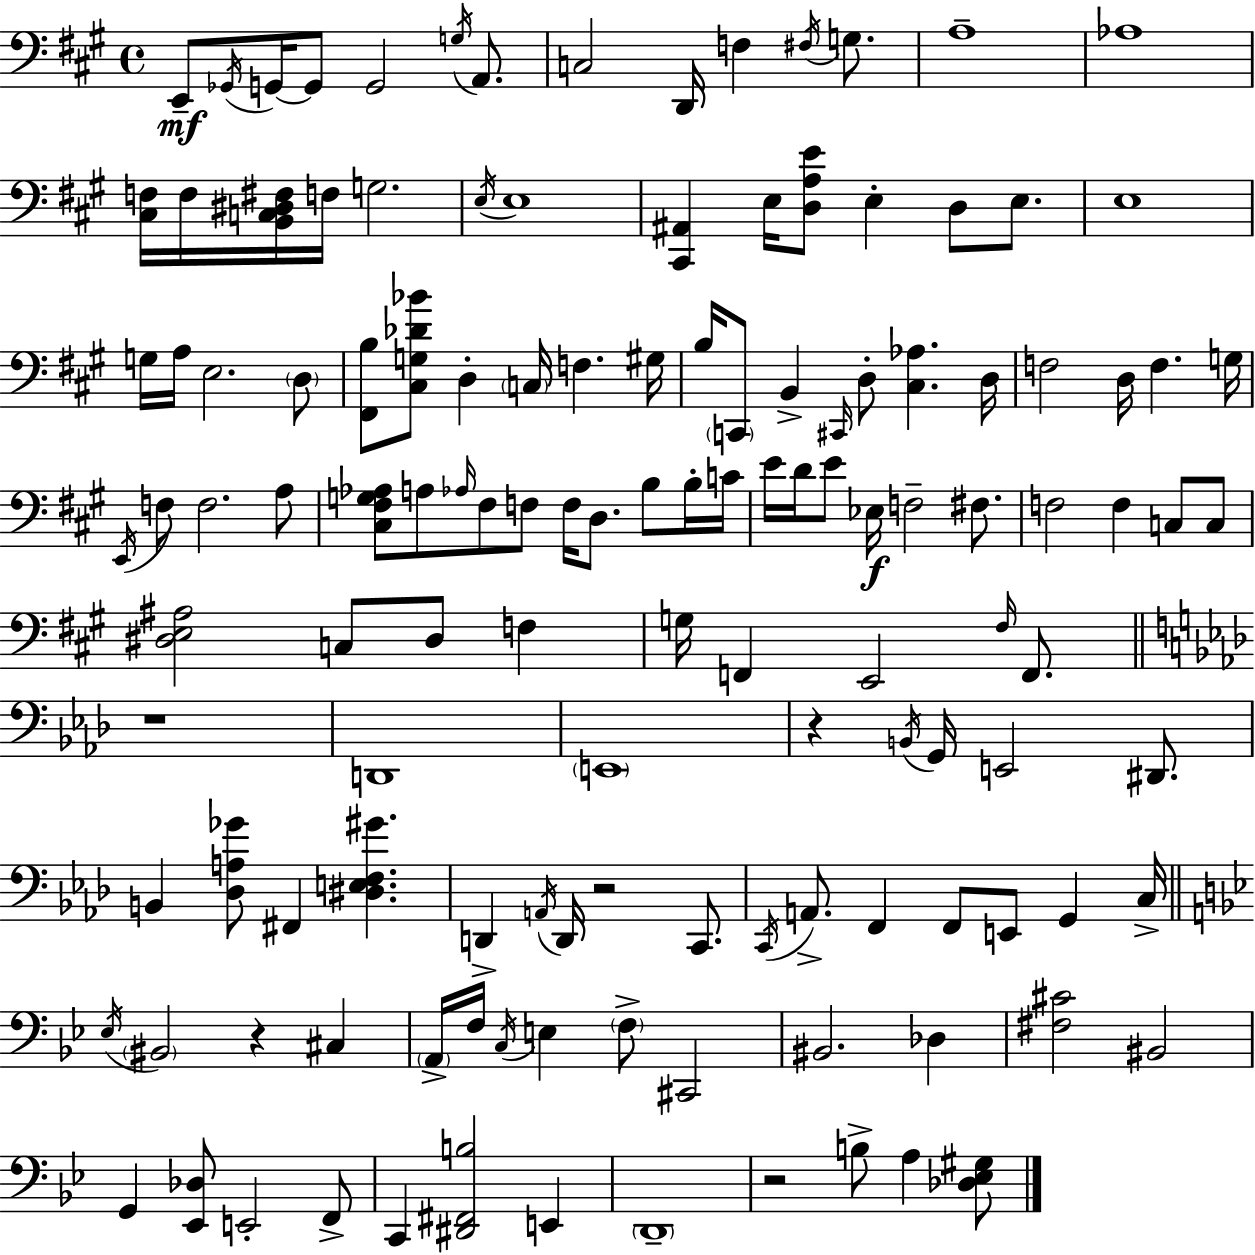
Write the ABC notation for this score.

X:1
T:
M:C
L:1/8
K:A clef=bass
!mf!!tenuto!E,, {/_G,,/2} =G,,/2- =G,, =G,,4 {/=G,/2} A,,3/2 | =C,4 D,,/2 =F,2 {/^F,/2} =G,3/2 | !tenuto!A,8 | _A,8 |
[C,=F,]/2 =F,/2 [B,,=C,^D,^F,]/2 =F,/2 =G,6 | {/E,/2} E,8 | [C,,^A,,]2 E,/2 [D,=A,E] .E,2 D, E,3/2 | E,8 |
=G,/2 A,/2 E,6 D, | [F,,B,] [C,=G,_D_B] .=D,2 =C,/2 =F,3 ^G,/2 | B,/2 =C,, !accent!B,,2 {^C,,/2} .D, [^C,_A,]3 D,/2 | =F,4 D,/2 =F,3 =G,/2 |
{/E,,/2} =F, =F,6 A, | [C,F,=G,_A,] =A, {_A,/2} F, =F, =F,/2 D,3/2 B, .B,/2 =C/2 | E/2 D/2 E !f!_E,/2 !tenuto!=F,4 ^F,3/2 | =F,4 =F,2 =C, =C, |
[^D,E,^A,]4 =C, ^D, =F,2 | =G,/2 =F,,2 E,,4 {^F,/2} =F,,3/2 ||
K:Fm clef=bass
z8 | =D,,8 | =E,,8 | z2 {/=B,,/2} G,,/2 =E,,4 ^D,,3/2 |
=B,,2 [D,=A,_G] ^F,,2 [^D,=E,=F,^G]3 | !accent!=D,,2 {/=A,,/2} =D,,/2 z4 C,,3/2 | {/C,,/2} !accent!=A,,3/2 F,,2 F,, =E,, G,,2 !accent!C,/2 ||
K:Gm clef=bass
{/E,/2} ^B,,4 z2 ^C,2 | !accent!A,,/2 F,/2 {/C,/2} =E,2 !accent!F, ^C,,4 | ^B,,6 _D,2 | [^F,^C]4 ^B,,4 |
G,,2 [E,,_D,] .=E,,4 !accent!F,, | C,,2 [^D,,^F,,=B,]4 =E,,2 | !tenuto!D,,8 | z4 !accent!=B, A,2 [_D,E,^G,] |]